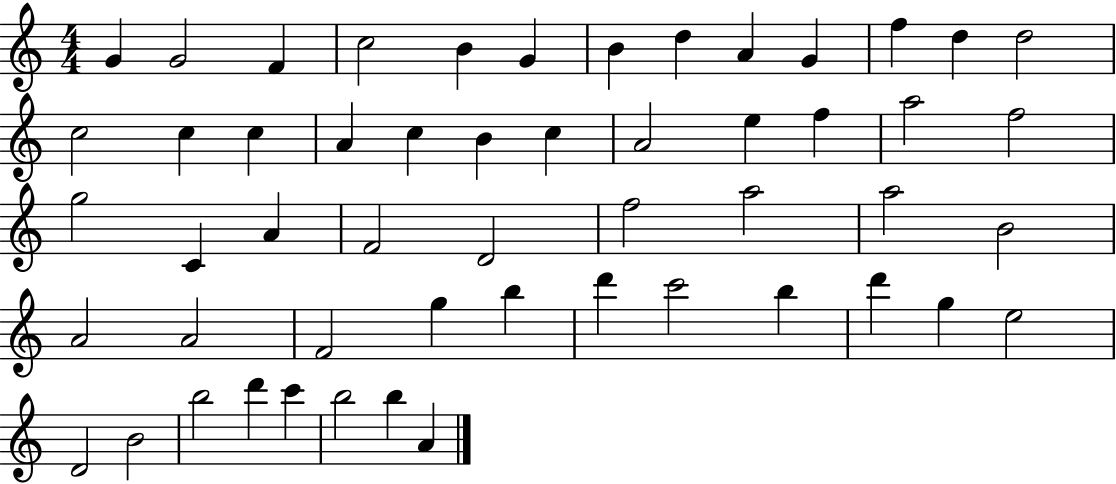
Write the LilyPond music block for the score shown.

{
  \clef treble
  \numericTimeSignature
  \time 4/4
  \key c \major
  g'4 g'2 f'4 | c''2 b'4 g'4 | b'4 d''4 a'4 g'4 | f''4 d''4 d''2 | \break c''2 c''4 c''4 | a'4 c''4 b'4 c''4 | a'2 e''4 f''4 | a''2 f''2 | \break g''2 c'4 a'4 | f'2 d'2 | f''2 a''2 | a''2 b'2 | \break a'2 a'2 | f'2 g''4 b''4 | d'''4 c'''2 b''4 | d'''4 g''4 e''2 | \break d'2 b'2 | b''2 d'''4 c'''4 | b''2 b''4 a'4 | \bar "|."
}